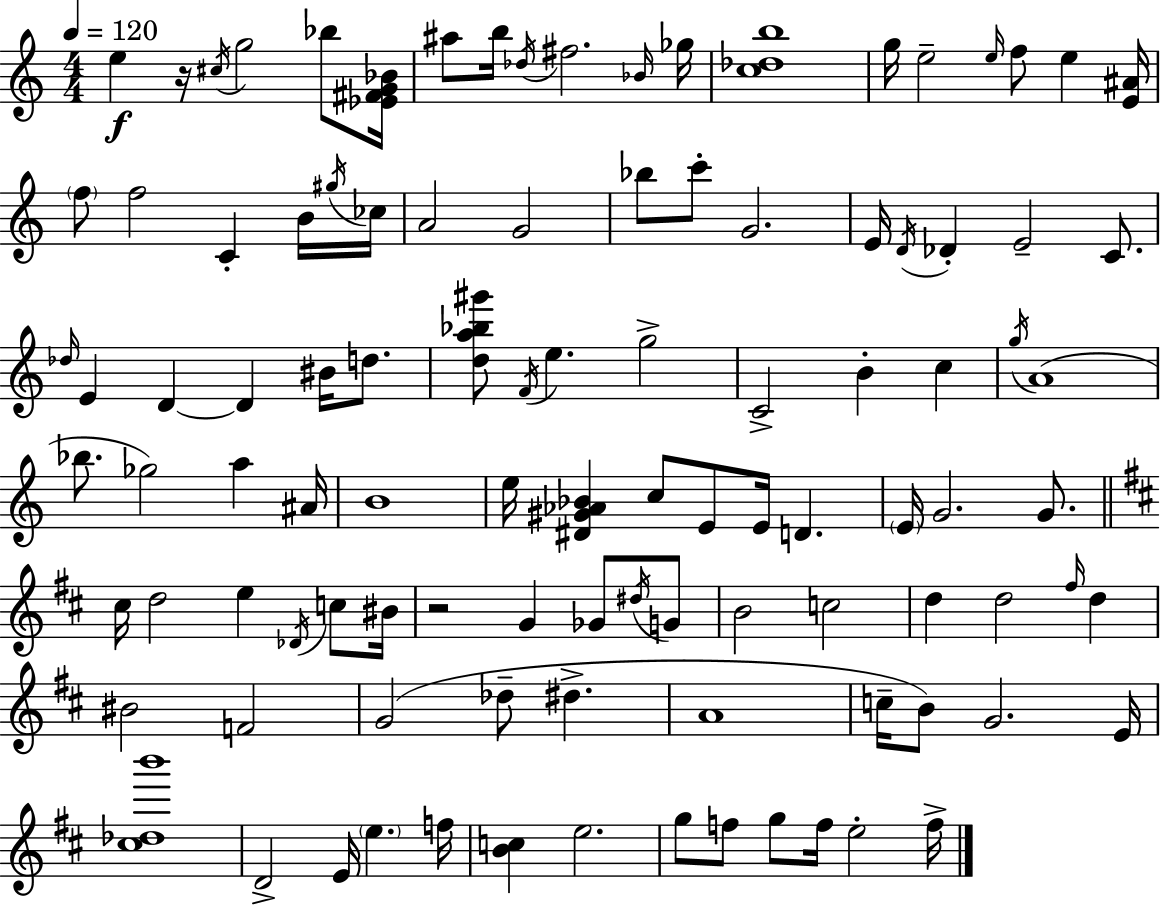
E5/q R/s {C#5/s} G5/h Bb5/e [Eb4,F#4,G4,Bb4]/s A#5/e B5/s {Db5/s} F#5/h. {Bb4/s} Gb5/s [C5,Db5,B5]/w G5/s E5/h {E5/s} F5/e E5/q [E4,A#4]/s F5/e F5/h C4/q B4/s {G#5/s} Cb5/s A4/h G4/h Bb5/e C6/e G4/h. E4/s {D4/s} Db4/q E4/h C4/e. {Db5/s} E4/q D4/q D4/q B#4/s D5/e. [D5,A5,Bb5,G#6]/e {F4/s} E5/q. G5/h C4/h B4/q C5/q {G5/s} A4/w Bb5/e. Gb5/h A5/q A#4/s B4/w E5/s [D#4,G#4,Ab4,Bb4]/q C5/e E4/e E4/s D4/q. E4/s G4/h. G4/e. C#5/s D5/h E5/q {Db4/s} C5/e B#4/s R/h G4/q Gb4/e {D#5/s} G4/e B4/h C5/h D5/q D5/h {F#5/s} D5/q B#4/h F4/h G4/h Db5/e D#5/q. A4/w C5/s B4/e G4/h. E4/s [C#5,Db5,B6]/w D4/h E4/s E5/q. F5/s [B4,C5]/q E5/h. G5/e F5/e G5/e F5/s E5/h F5/s